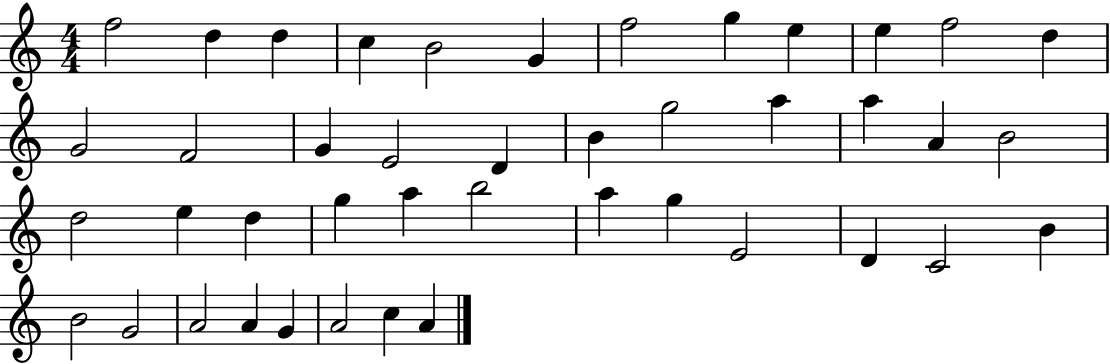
{
  \clef treble
  \numericTimeSignature
  \time 4/4
  \key c \major
  f''2 d''4 d''4 | c''4 b'2 g'4 | f''2 g''4 e''4 | e''4 f''2 d''4 | \break g'2 f'2 | g'4 e'2 d'4 | b'4 g''2 a''4 | a''4 a'4 b'2 | \break d''2 e''4 d''4 | g''4 a''4 b''2 | a''4 g''4 e'2 | d'4 c'2 b'4 | \break b'2 g'2 | a'2 a'4 g'4 | a'2 c''4 a'4 | \bar "|."
}